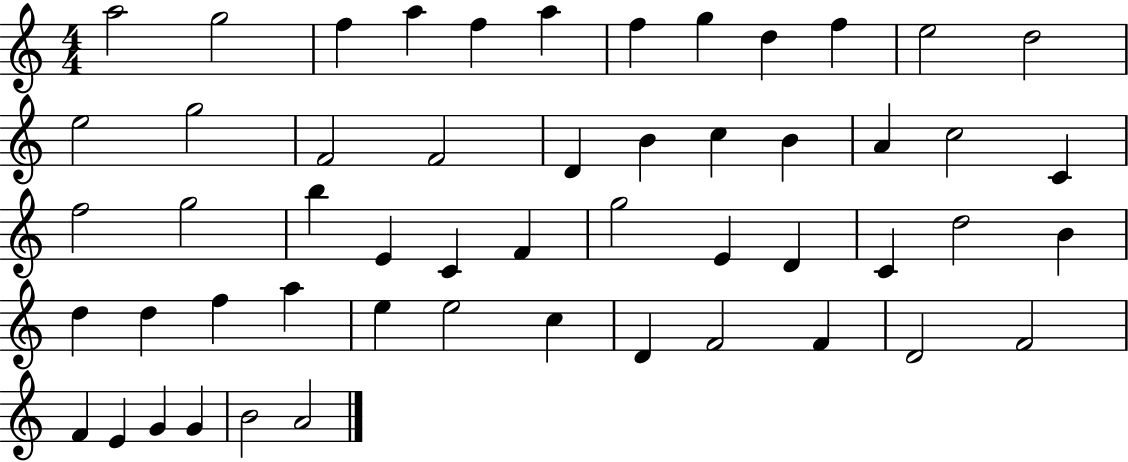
A5/h G5/h F5/q A5/q F5/q A5/q F5/q G5/q D5/q F5/q E5/h D5/h E5/h G5/h F4/h F4/h D4/q B4/q C5/q B4/q A4/q C5/h C4/q F5/h G5/h B5/q E4/q C4/q F4/q G5/h E4/q D4/q C4/q D5/h B4/q D5/q D5/q F5/q A5/q E5/q E5/h C5/q D4/q F4/h F4/q D4/h F4/h F4/q E4/q G4/q G4/q B4/h A4/h